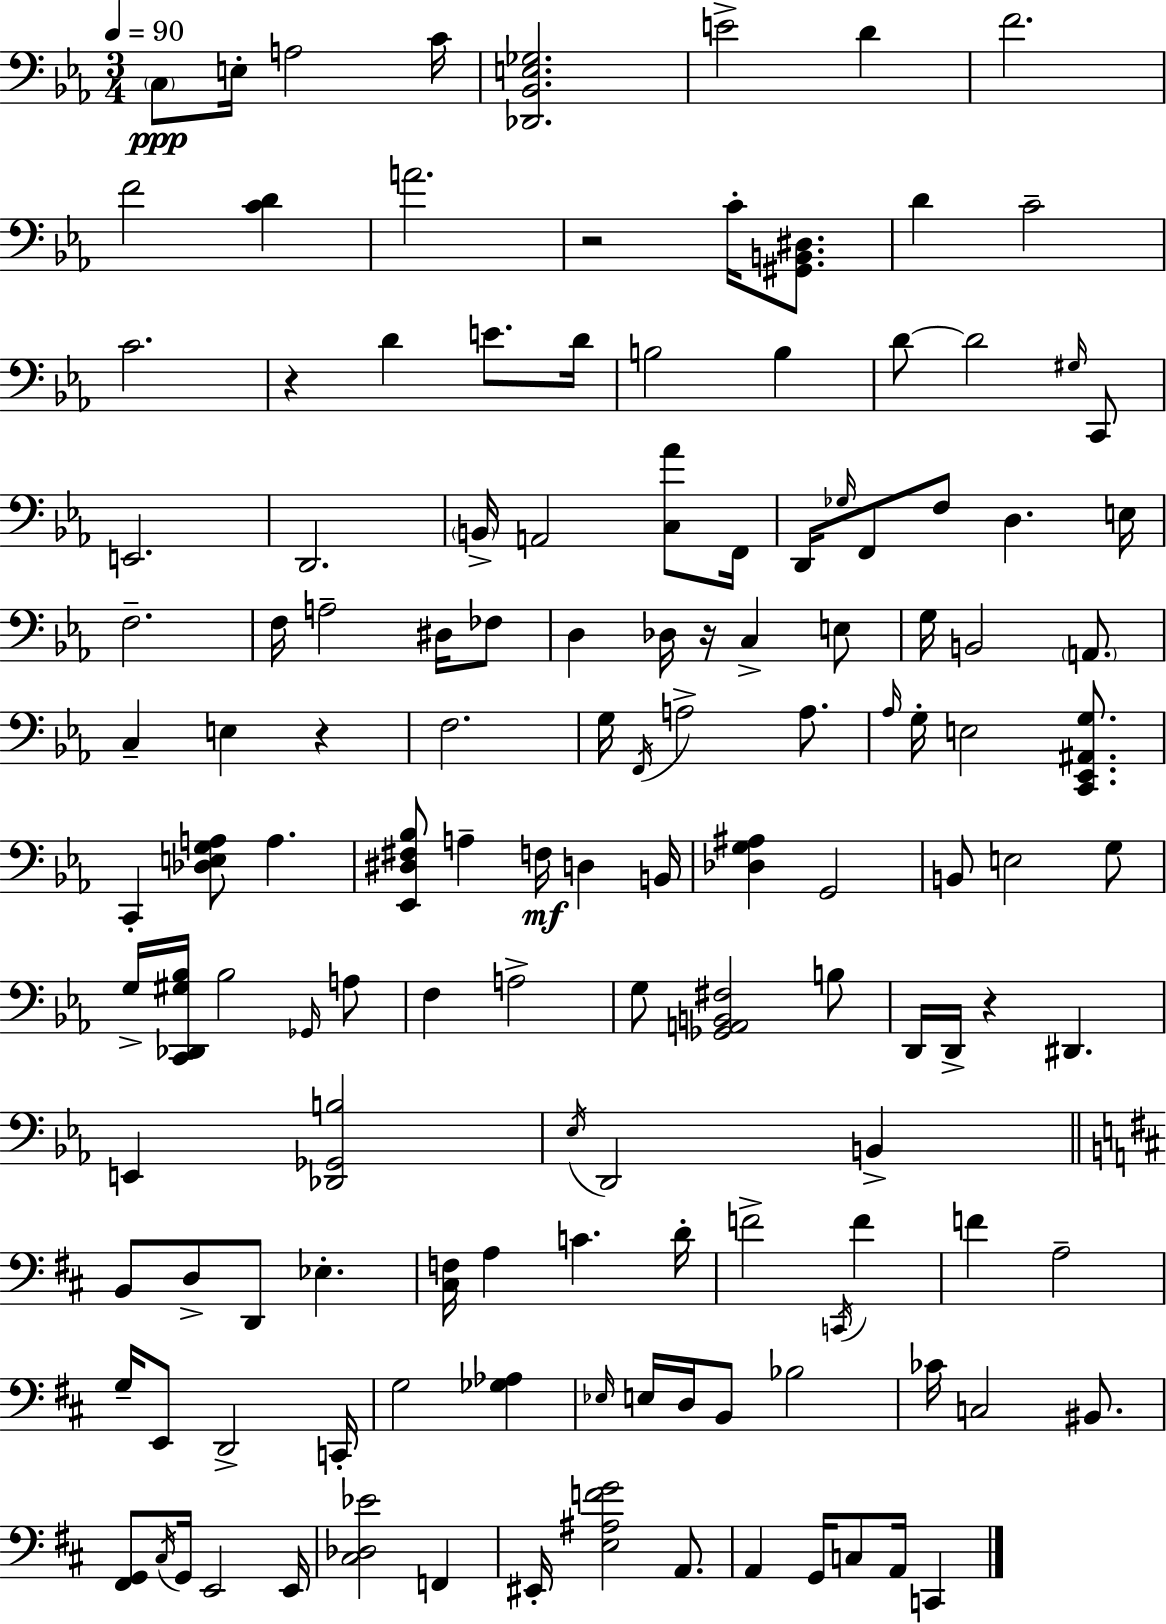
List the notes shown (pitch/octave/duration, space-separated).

C3/e E3/s A3/h C4/s [Db2,Bb2,E3,Gb3]/h. E4/h D4/q F4/h. F4/h [C4,D4]/q A4/h. R/h C4/s [G#2,B2,D#3]/e. D4/q C4/h C4/h. R/q D4/q E4/e. D4/s B3/h B3/q D4/e D4/h {G#3/s} C2/e E2/h. D2/h. B2/s A2/h [C3,Ab4]/e F2/s D2/s {Gb3/s} F2/e F3/e D3/q. E3/s F3/h. F3/s A3/h D#3/s Fb3/e D3/q Db3/s R/s C3/q E3/e G3/s B2/h A2/e. C3/q E3/q R/q F3/h. G3/s {F2/s} A3/h A3/e. {Ab3/s} G3/s E3/h [C2,Eb2,A#2,G3]/e. C2/q [Db3,E3,G3,A3]/e A3/q. [Eb2,D#3,F#3,Bb3]/e A3/q F3/s D3/q B2/s [Db3,G3,A#3]/q G2/h B2/e E3/h G3/e G3/s [C2,Db2,G#3,Bb3]/s Bb3/h {Gb2/s} A3/e F3/q A3/h G3/e [Gb2,A2,B2,F#3]/h B3/e D2/s D2/s R/q D#2/q. E2/q [Db2,Gb2,B3]/h {Eb3/s} D2/h B2/q B2/e D3/e D2/e Eb3/q. [C#3,F3]/s A3/q C4/q. D4/s F4/h {C2/s} F4/q F4/q A3/h G3/s E2/e D2/h C2/s G3/h [Gb3,Ab3]/q {Eb3/s} E3/s D3/s B2/e Bb3/h Cb4/s C3/h B#2/e. [F#2,G2]/e {C#3/s} G2/s E2/h E2/s [C#3,Db3,Eb4]/h F2/q E#2/s [E3,A#3,F4,G4]/h A2/e. A2/q G2/s C3/e A2/s C2/q